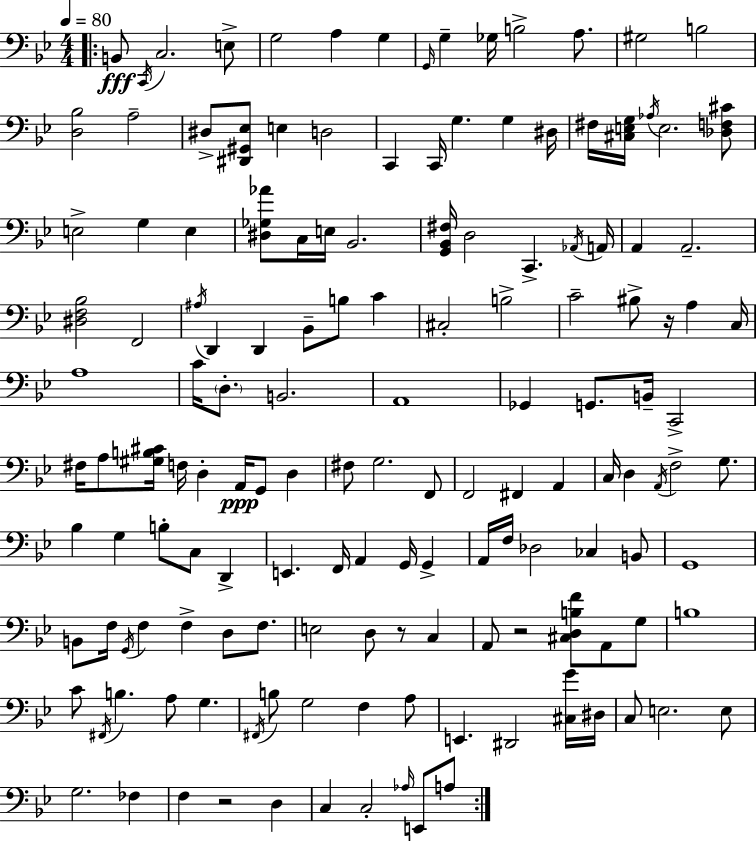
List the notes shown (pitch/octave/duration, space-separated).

B2/e {C2/s} C3/h. E3/e G3/h A3/q G3/q {G2/s} G3/q Gb3/s B3/h A3/e. G#3/h B3/h [D3,Bb3]/h A3/h D#3/e [D#2,G#2,Eb3]/e E3/q D3/h C2/q C2/s G3/q. G3/q D#3/s F#3/s [C#3,E3,G3]/s {Ab3/s} E3/h. [Db3,F3,C#4]/e E3/h G3/q E3/q [D#3,Gb3,Ab4]/e C3/s E3/s Bb2/h. [G2,Bb2,F#3]/s D3/h C2/q. {Ab2/s} A2/s A2/q A2/h. [D#3,F3,Bb3]/h F2/h {A#3/s} D2/q D2/q Bb2/e B3/e C4/q C#3/h B3/h C4/h B#3/e R/s A3/q C3/s A3/w C4/s D3/e. B2/h. A2/w Gb2/q G2/e. B2/s C2/h F#3/s A3/e [G#3,B3,C#4]/s F3/s D3/q A2/s G2/e D3/q F#3/e G3/h. F2/e F2/h F#2/q A2/q C3/s D3/q {A2/s} F3/h G3/e. Bb3/q G3/q B3/e C3/e D2/q E2/q. F2/s A2/q G2/s G2/q A2/s F3/s Db3/h Cb3/q B2/e G2/w B2/e F3/s {G2/s} F3/q F3/q D3/e F3/e. E3/h D3/e R/e C3/q A2/e R/h [C#3,D3,B3,F4]/e A2/e G3/e B3/w C4/e {F#2/s} B3/q. A3/e G3/q. {F#2/s} B3/e G3/h F3/q A3/e E2/q. D#2/h [C#3,G4]/s D#3/s C3/e E3/h. E3/e G3/h. Fb3/q F3/q R/h D3/q C3/q C3/h {Ab3/s} E2/e A3/e